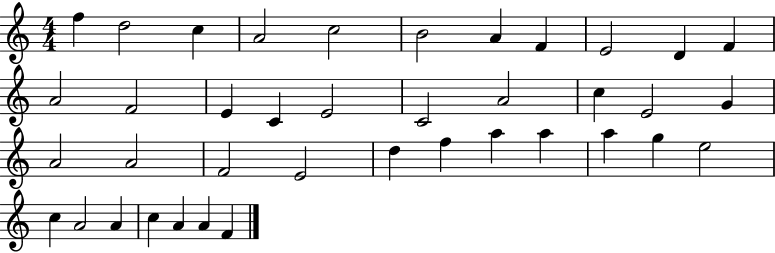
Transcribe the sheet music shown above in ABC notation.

X:1
T:
M:4/4
L:1/8
K:C
f2 d4 c2 | A4 c4 | B4 A2 F2 | E4 D2 F2 |
A4 F4 | E2 C2 E4 | C4 A4 | c2 E4 G2 |
A4 A4 | F4 E4 | d2 f2 a2 a2 | a2 g2 e4 |
c2 A4 A2 | c2 A2 A2 F2 |]